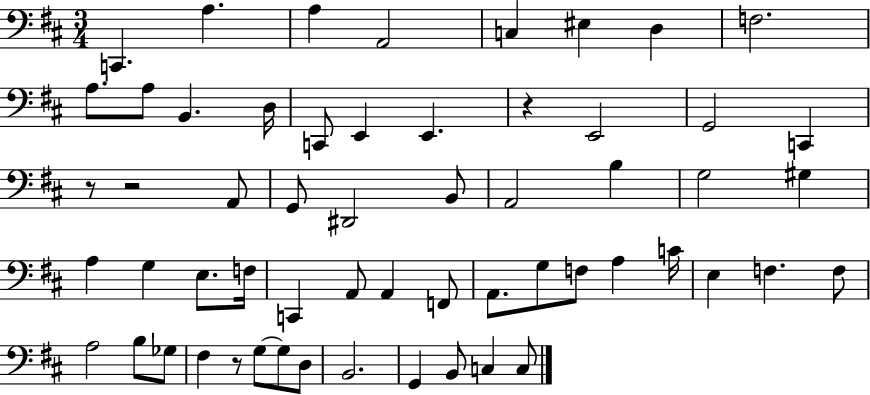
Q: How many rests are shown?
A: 4